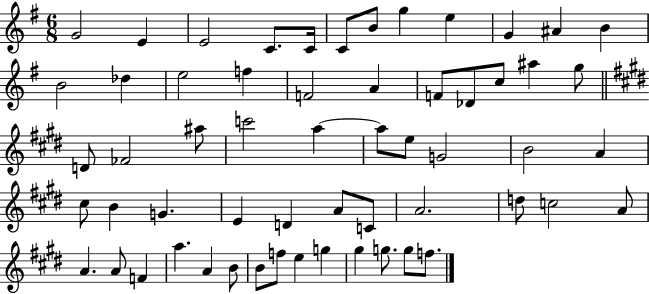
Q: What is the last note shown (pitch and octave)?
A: F5